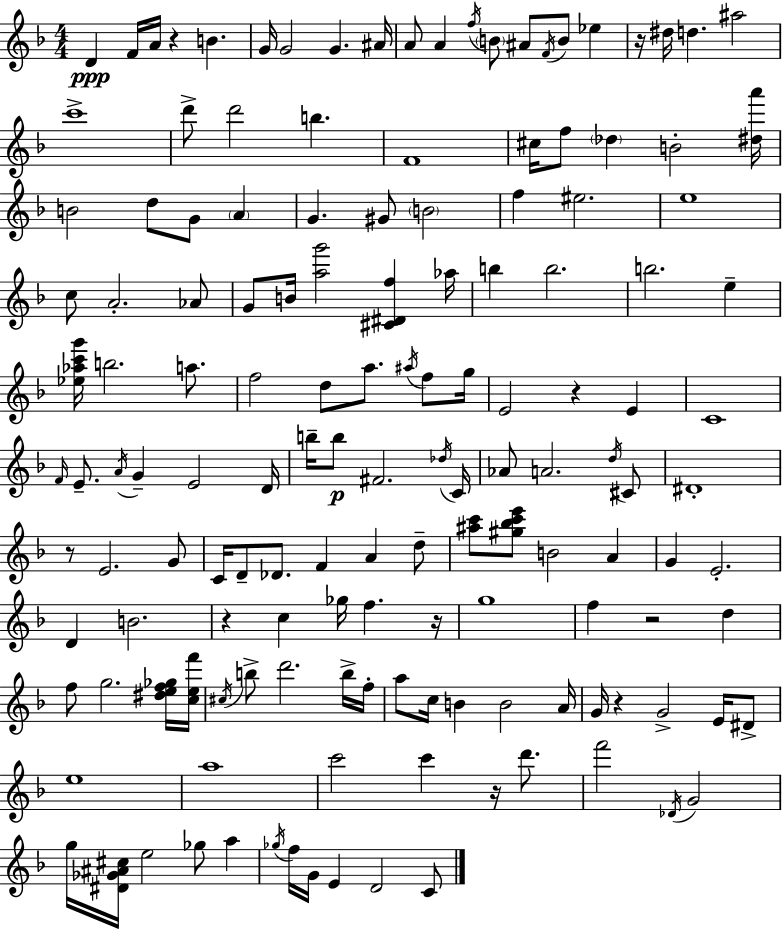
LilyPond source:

{
  \clef treble
  \numericTimeSignature
  \time 4/4
  \key f \major
  d'4\ppp f'16 a'16 r4 b'4. | g'16 g'2 g'4. ais'16 | a'8 a'4 \acciaccatura { f''16 } \parenthesize b'8 ais'8 \acciaccatura { f'16 } b'8 ees''4 | r16 dis''16 d''4. ais''2 | \break c'''1-> | d'''8-> d'''2 b''4. | f'1 | cis''16 f''8 \parenthesize des''4 b'2-. <dis'' a'''>16 | \break b'2 d''8 g'8 \parenthesize a'4 | g'4. gis'8 \parenthesize b'2 | f''4 eis''2. | e''1 | \break c''8 a'2.-. aes'8 | g'8 b'16 <a'' g'''>2 <cis' dis' f''>4 aes''16 | b''4 b''2. | b''2. e''4-- | \break <ees'' aes'' c''' g'''>16 b''2. a''8. | f''2 d''8 a''8. \acciaccatura { ais''16 } f''8 g''16 | e'2 r4 e'4 | c'1 | \break \grace { f'16 } e'8.-- \acciaccatura { a'16 } g'4-- e'2 d'16 | b''16-- b''8\p fis'2. \acciaccatura { des''16 } c'16 | aes'8 a'2. \acciaccatura { d''16 } cis'8 | dis'1-. | \break r8 e'2. g'8 | c'16 d'8-- des'8. f'4 a'4 d''8-- | <ais'' c'''>8 <gis'' bes'' c''' e'''>8 b'2 a'4 | g'4 e'2.-. | \break d'4 b'2. | r4 c''4 ges''16 f''4. r16 | g''1 | f''4 r2 d''4 | \break f''8 g''2. <dis'' e'' f'' ges''>16 <c'' e'' f'''>16 | \acciaccatura { cis''16 } b''8-> d'''2. b''16-> f''16-. | a''8 c''16 b'4 b'2 a'16 | g'16 r4 g'2-> e'16 dis'8-> | \break e''1 | a''1 | c'''2 c'''4 r16 d'''8. | f'''2 \acciaccatura { des'16 } g'2 | \break g''16 <dis' ges' ais' cis''>16 e''2 ges''8 a''4 | \acciaccatura { ges''16 } f''16 g'16 e'4 d'2 c'8 | \bar "|."
}